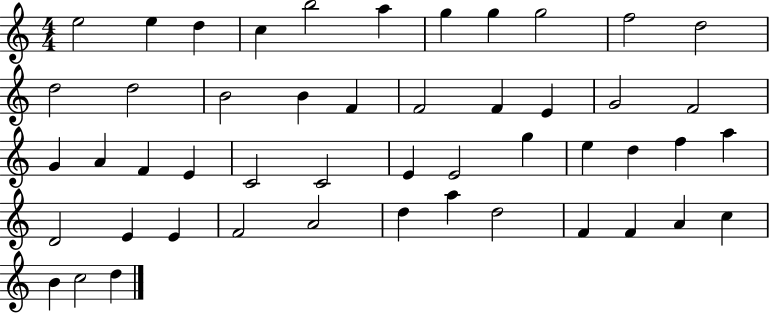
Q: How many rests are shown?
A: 0